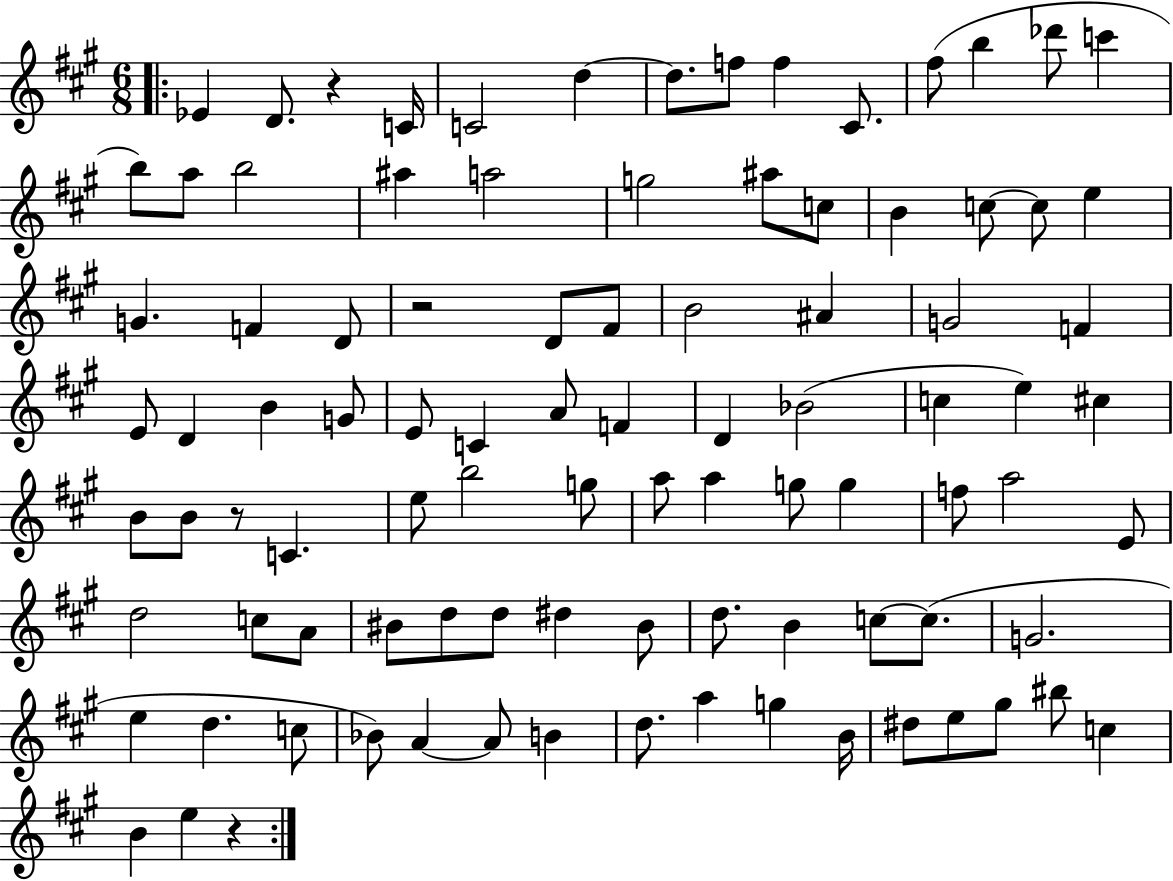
Eb4/q D4/e. R/q C4/s C4/h D5/q D5/e. F5/e F5/q C#4/e. F#5/e B5/q Db6/e C6/q B5/e A5/e B5/h A#5/q A5/h G5/h A#5/e C5/e B4/q C5/e C5/e E5/q G4/q. F4/q D4/e R/h D4/e F#4/e B4/h A#4/q G4/h F4/q E4/e D4/q B4/q G4/e E4/e C4/q A4/e F4/q D4/q Bb4/h C5/q E5/q C#5/q B4/e B4/e R/e C4/q. E5/e B5/h G5/e A5/e A5/q G5/e G5/q F5/e A5/h E4/e D5/h C5/e A4/e B#4/e D5/e D5/e D#5/q B#4/e D5/e. B4/q C5/e C5/e. G4/h. E5/q D5/q. C5/e Bb4/e A4/q A4/e B4/q D5/e. A5/q G5/q B4/s D#5/e E5/e G#5/e B#5/e C5/q B4/q E5/q R/q